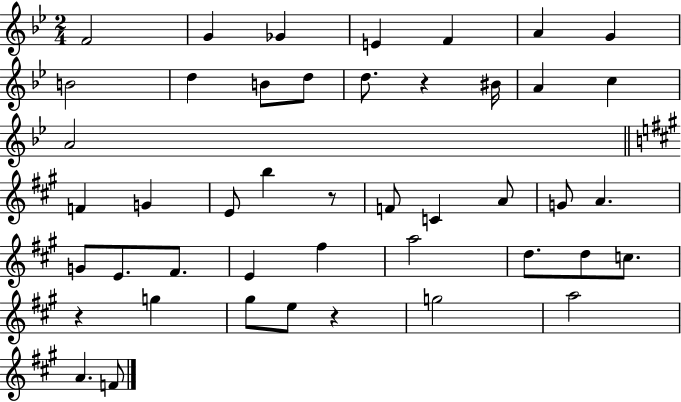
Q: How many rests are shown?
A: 4